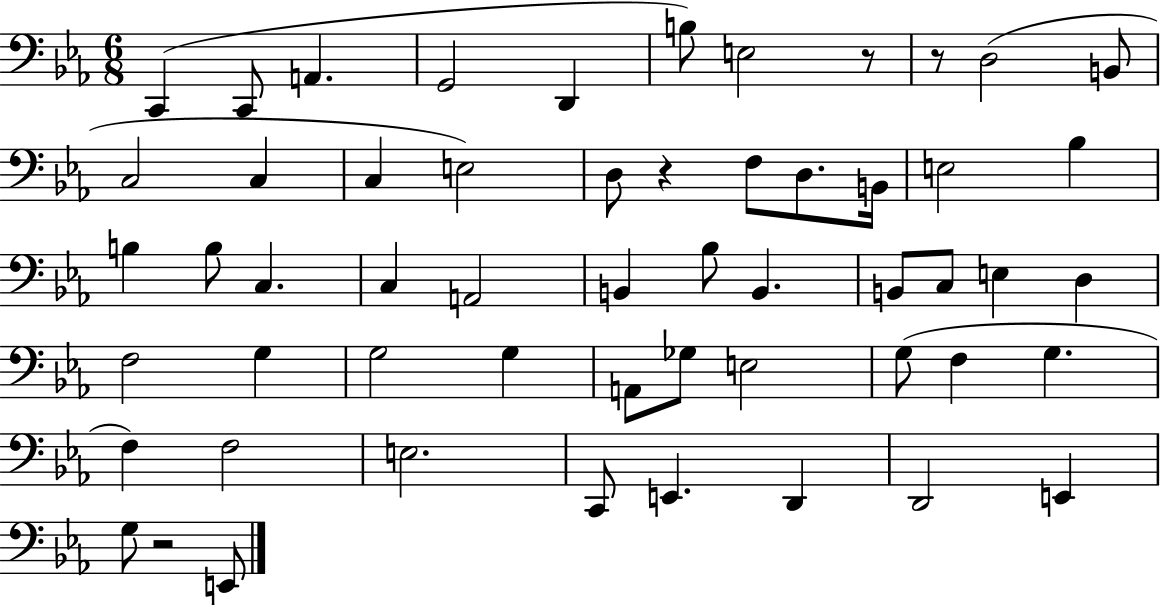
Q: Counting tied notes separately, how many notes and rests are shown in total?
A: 55